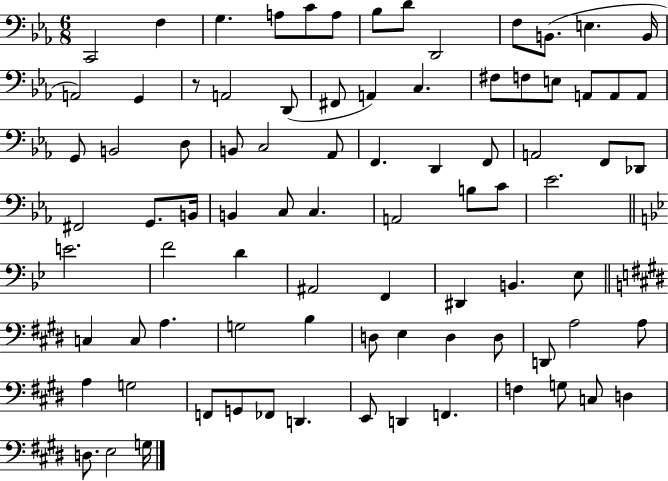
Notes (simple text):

C2/h F3/q G3/q. A3/e C4/e A3/e Bb3/e D4/e D2/h F3/e B2/e. E3/q. B2/s A2/h G2/q R/e A2/h D2/e F#2/e A2/q C3/q. F#3/e F3/e E3/e A2/e A2/e A2/e G2/e B2/h D3/e B2/e C3/h Ab2/e F2/q. D2/q F2/e A2/h F2/e Db2/e F#2/h G2/e. B2/s B2/q C3/e C3/q. A2/h B3/e C4/e Eb4/h. E4/h. F4/h D4/q A#2/h F2/q D#2/q B2/q. Eb3/e C3/q C3/e A3/q. G3/h B3/q D3/e E3/q D3/q D3/e D2/e A3/h A3/e A3/q G3/h F2/e G2/e Fb2/e D2/q. E2/e D2/q F2/q. F3/q G3/e C3/e D3/q D3/e. E3/h G3/s